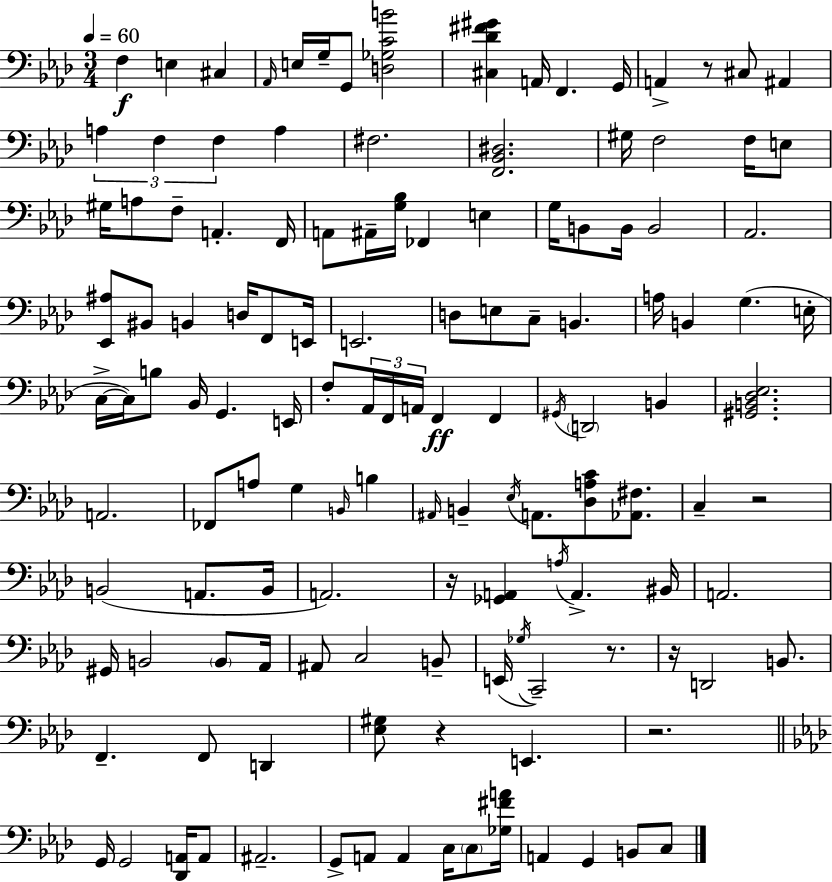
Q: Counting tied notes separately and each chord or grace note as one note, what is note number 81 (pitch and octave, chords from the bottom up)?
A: A2